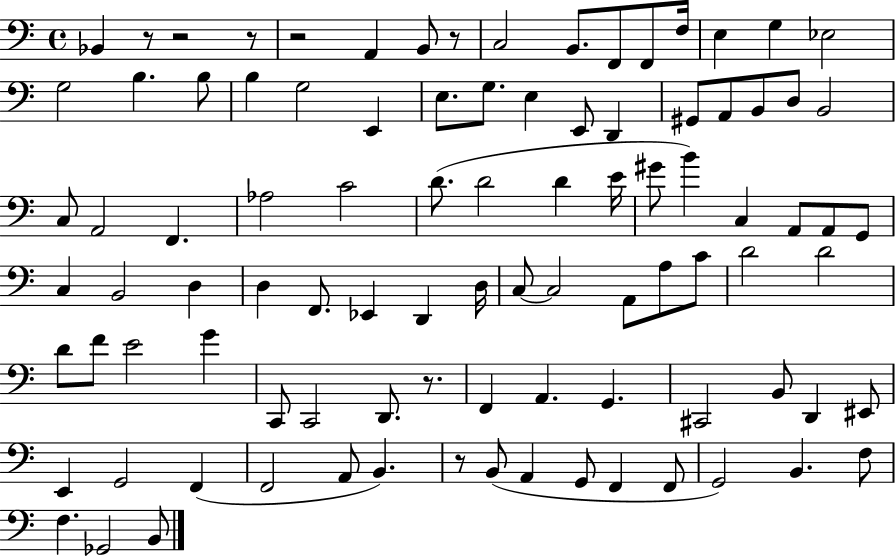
X:1
T:
M:C
L:1/8
K:C clef=bass
_B,,2 z z4 z | z4 A,,2 B,, z | C,4 B,,3/2 F,, F,, F,/2 | E,2 G,2 _E,4 |
G,4 B,3 B, | B,2 G,4 E,,2 | E,3/2 G,3/2 E,2 E,, D,,2 | ^G,, A,, B,, D, B,,4 |
C, A,,4 F,,3 | _A,4 C4 | (D3/2 D4 D2 E/2 | ^G B2) C,2 A,, A,, =G,, |
C,2 B,,4 D,2 | D,2 F,,3/2 _E,,2 D,,2 D,/2 | C,- C,4 A,, A, C | D4 D4 |
D F E4 G2 | C,, C,,4 D,,3/2 z3/2 | F,,2 A,,3 G,,3 | ^C,,4 B,, D,,2 ^E,, |
E,,2 G,,4 (F,,2 | F,,4 A,, B,,3) | z (B,, A,,2 G,, F,,2 F,, | G,,4) B,,3 F, |
F,3 _G,,4 B,, |]